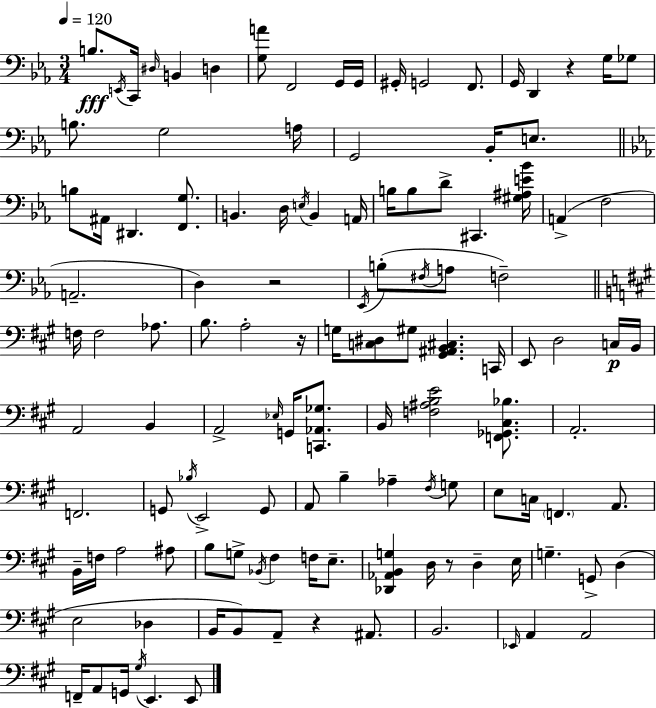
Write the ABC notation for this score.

X:1
T:
M:3/4
L:1/8
Q:1/4=120
K:Eb clef=bass
!fff!=B,3/2 {/=E,,/2} C,,/2 {^D,/2} =B,,2 =D,2 | [G,=A] F,,4 G,,/2 G,,/2 | .^G,,/2 =G,,4 F,,3/2 | G,,/2 D,,2 z2 G,/2 _G, |
=B,3/2 G,4 =A,/2 | G,,4 .B,,/2 =E,3/2 ||
K:Eb clef=bass
=B, ^A,,/2 ^D,,3 [F,,G,]3/2 | =B,,3 D,/2 {/=E,/2} =B,,2 =A,,/2 | =B,/2 =B, !accent!D ^C,,3 [^G,^A,=E_B]/2 | (!accent!=A,,2 F,4 |
!tenuto!=A,,6 | D,2) z4 | {/E,,/2} (.=B, {/^F,/2} =A, !tenuto!=F,4) ||
K:A clef=bass
=F,/2 =F,4 _A,3/2 | B,3/2 .A,4 z/2 | =G,/2 [=C,^D,] ^G, [^G,,^A,,B,,^C,]3 =C,,/2 | E,, D,4 !p!=C,/2 B,,/2 |
A,,4 B,,2 | !accent!A,,4 {_E,/2} =G,,/2 [=C,,_A,,_G,]3/2 | B,,/2 [=F,^A,B,E]4 [=F,,_G,,C,_B,]3/2 | .A,,6 |
=F,,6 | =G,, {/_B,/2} !accent!E,,4 =G,, | A,, !tenuto!B,2 !tenuto!_A,2 {/F,/2} =G, | E, =C,/2 =F,,3 A,,3/2 |
!tenuto!B,,/2 =F,/2 A,4 ^A, | B, !accent!=G, {/_B,,/2} F,2 =F,/2 !tenuto!E,3/2 | [_D,,_A,,B,,=G,]2 =D,/2 z !tenuto!=D,2 E,/2 | !tenuto!=G,3 !accent!=G,, (D,2 |
E,4 _D,2 | B,,/2 B,,) !tenuto!A,, z2 ^A,,3/2 | B,,6 | {_E,,/2} A,,2 A,,4 |
!tenuto!=F,,/2 A,, =G,,/2 {/^G,/2} E,,3 E,, |]